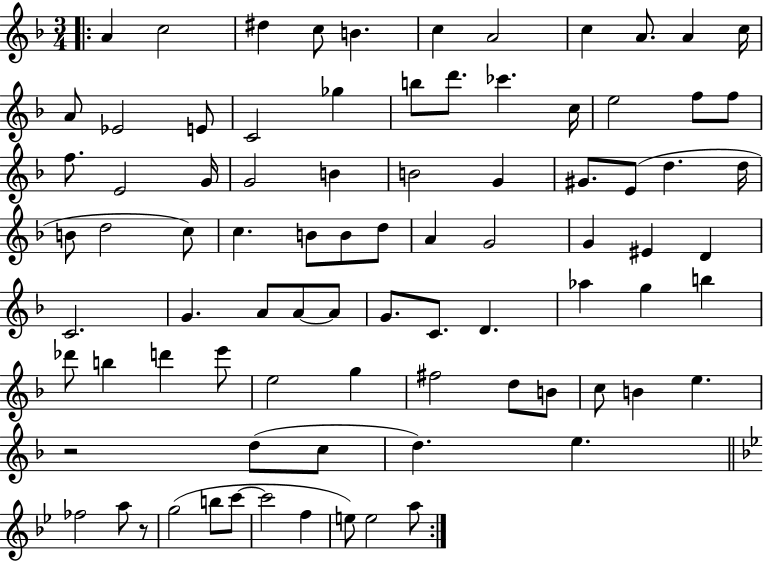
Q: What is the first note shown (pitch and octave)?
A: A4